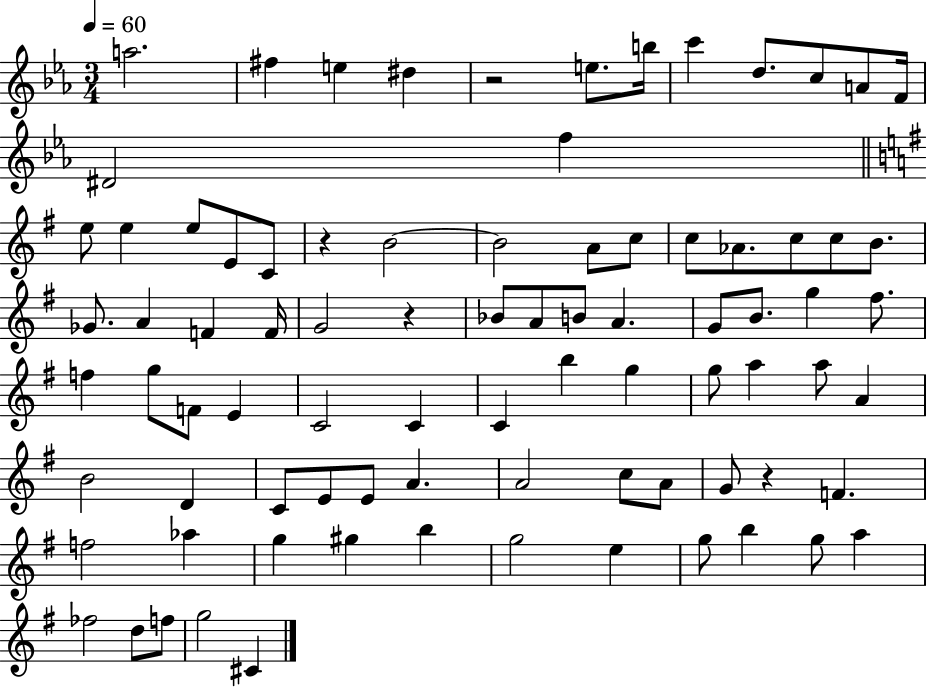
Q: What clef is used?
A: treble